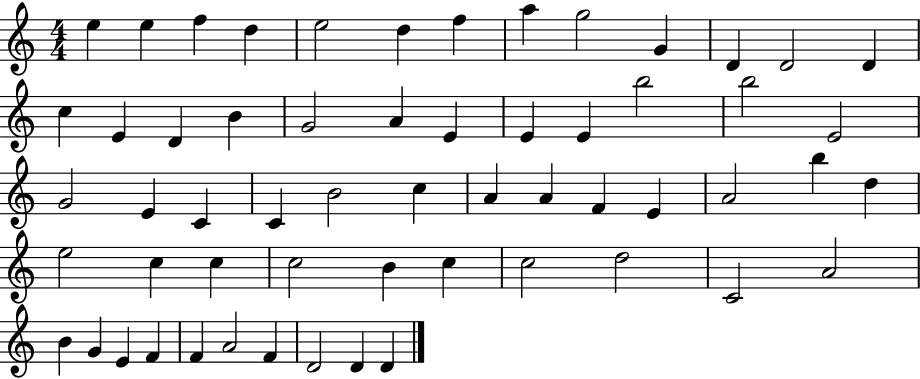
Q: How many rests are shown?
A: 0